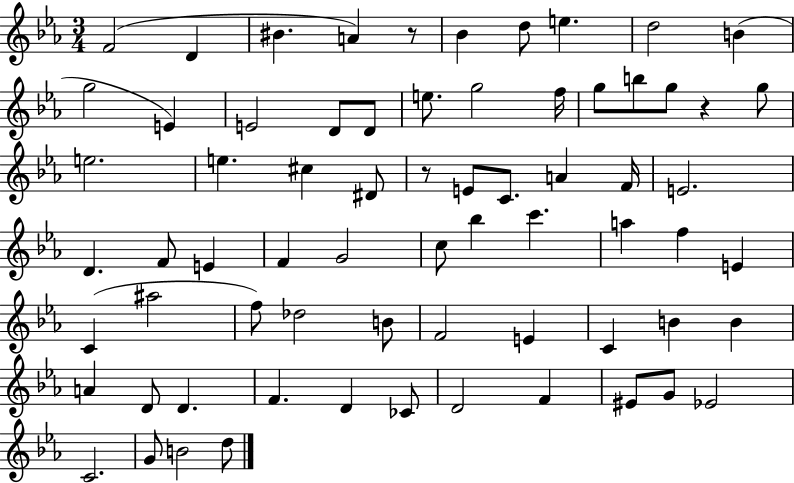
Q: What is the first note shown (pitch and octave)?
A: F4